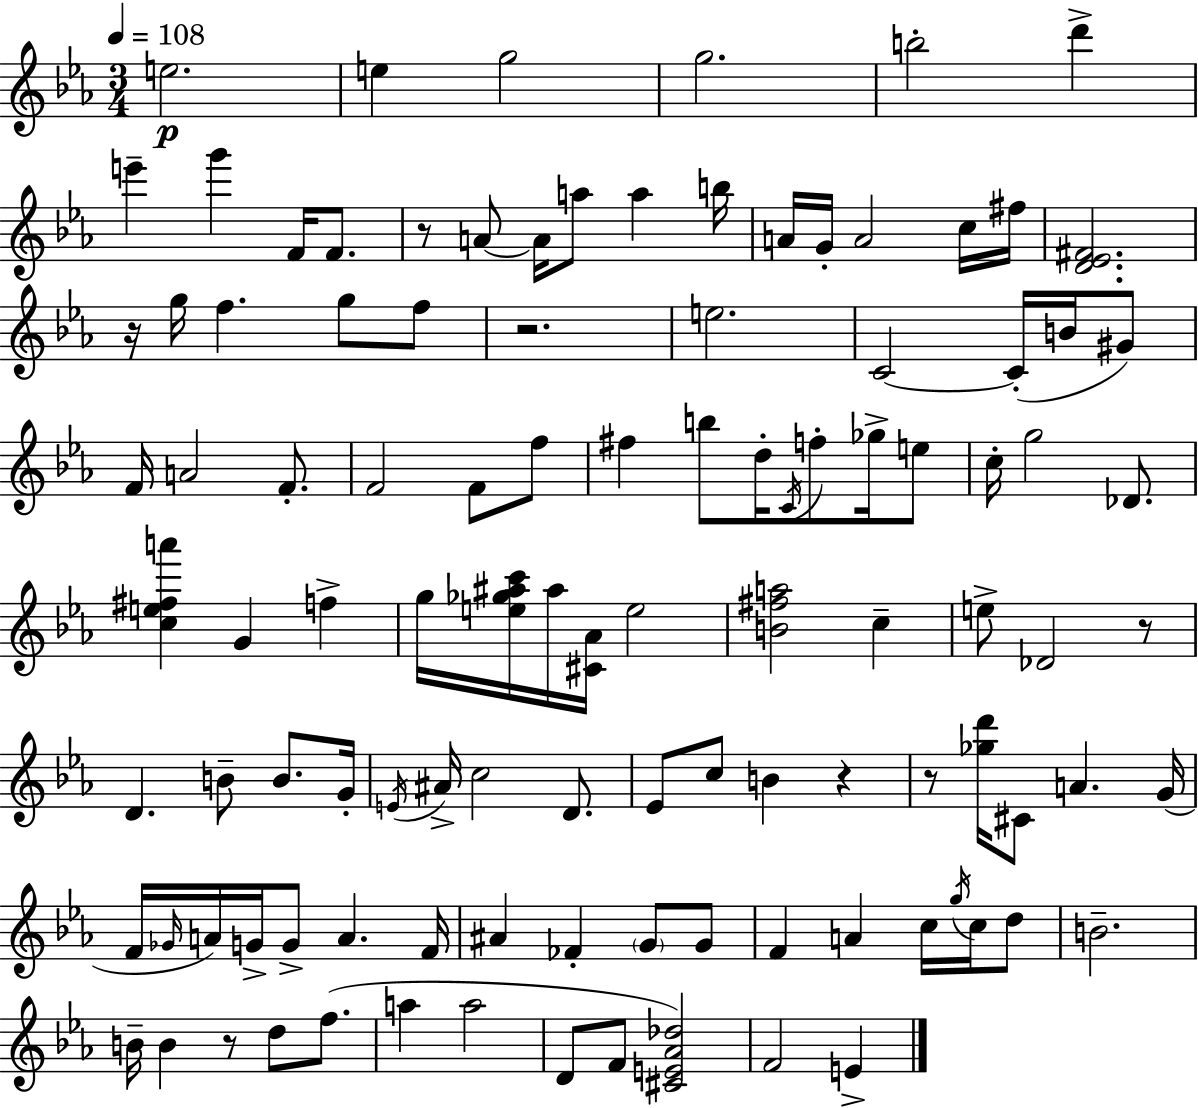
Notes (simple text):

E5/h. E5/q G5/h G5/h. B5/h D6/q E6/q G6/q F4/s F4/e. R/e A4/e A4/s A5/e A5/q B5/s A4/s G4/s A4/h C5/s F#5/s [D4,Eb4,F#4]/h. R/s G5/s F5/q. G5/e F5/e R/h. E5/h. C4/h C4/s B4/s G#4/e F4/s A4/h F4/e. F4/h F4/e F5/e F#5/q B5/e D5/s {C4/s} F5/e Gb5/s E5/e C5/s G5/h Db4/e. [C5,E5,F#5,A6]/q G4/q F5/q G5/s [E5,Gb5,A#5,C6]/s A#5/s [C#4,Ab4]/s E5/h [B4,F#5,A5]/h C5/q E5/e Db4/h R/e D4/q. B4/e B4/e. G4/s {E4/s} A#4/s C5/h D4/e. Eb4/e C5/e B4/q R/q R/e [Gb5,D6]/s C#4/e A4/q. G4/s F4/s {Gb4/s} A4/s G4/s G4/e A4/q. F4/s A#4/q Fb4/q G4/e G4/e F4/q A4/q C5/s {G5/s} C5/s D5/e B4/h. B4/s B4/q R/e D5/e F5/e. A5/q A5/h D4/e F4/e [C#4,E4,Ab4,Db5]/h F4/h E4/q